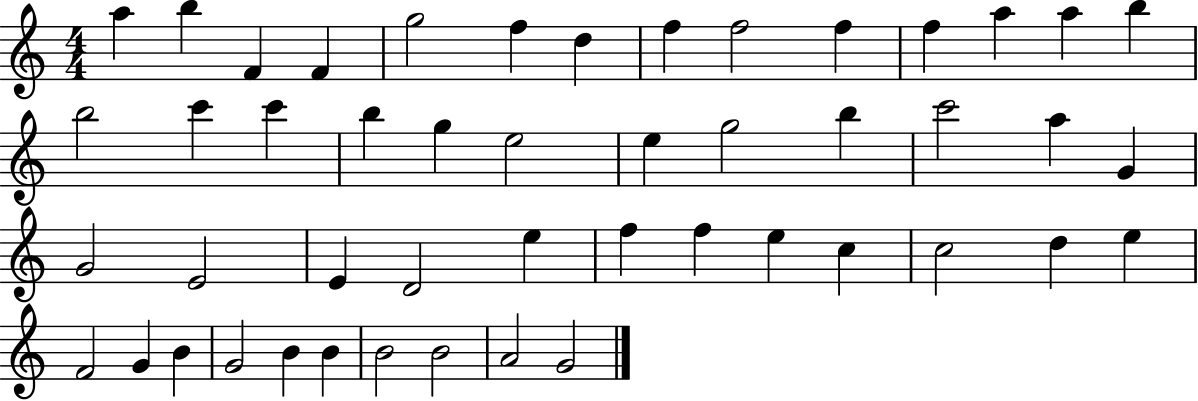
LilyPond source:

{
  \clef treble
  \numericTimeSignature
  \time 4/4
  \key c \major
  a''4 b''4 f'4 f'4 | g''2 f''4 d''4 | f''4 f''2 f''4 | f''4 a''4 a''4 b''4 | \break b''2 c'''4 c'''4 | b''4 g''4 e''2 | e''4 g''2 b''4 | c'''2 a''4 g'4 | \break g'2 e'2 | e'4 d'2 e''4 | f''4 f''4 e''4 c''4 | c''2 d''4 e''4 | \break f'2 g'4 b'4 | g'2 b'4 b'4 | b'2 b'2 | a'2 g'2 | \break \bar "|."
}